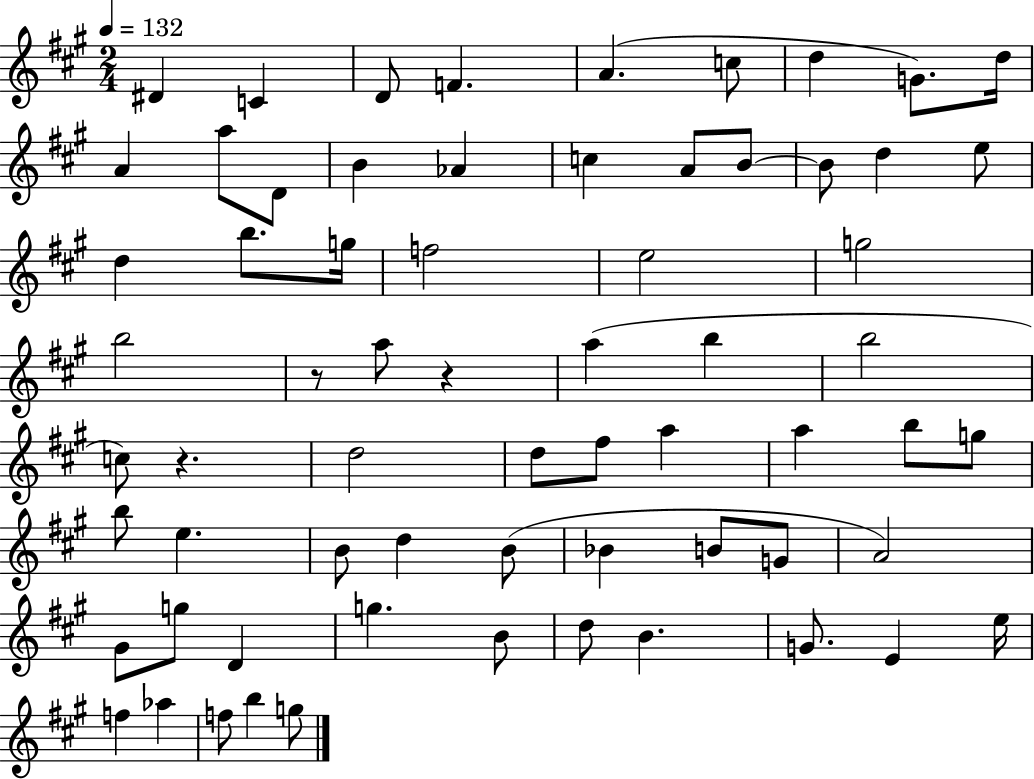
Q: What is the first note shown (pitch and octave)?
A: D#4